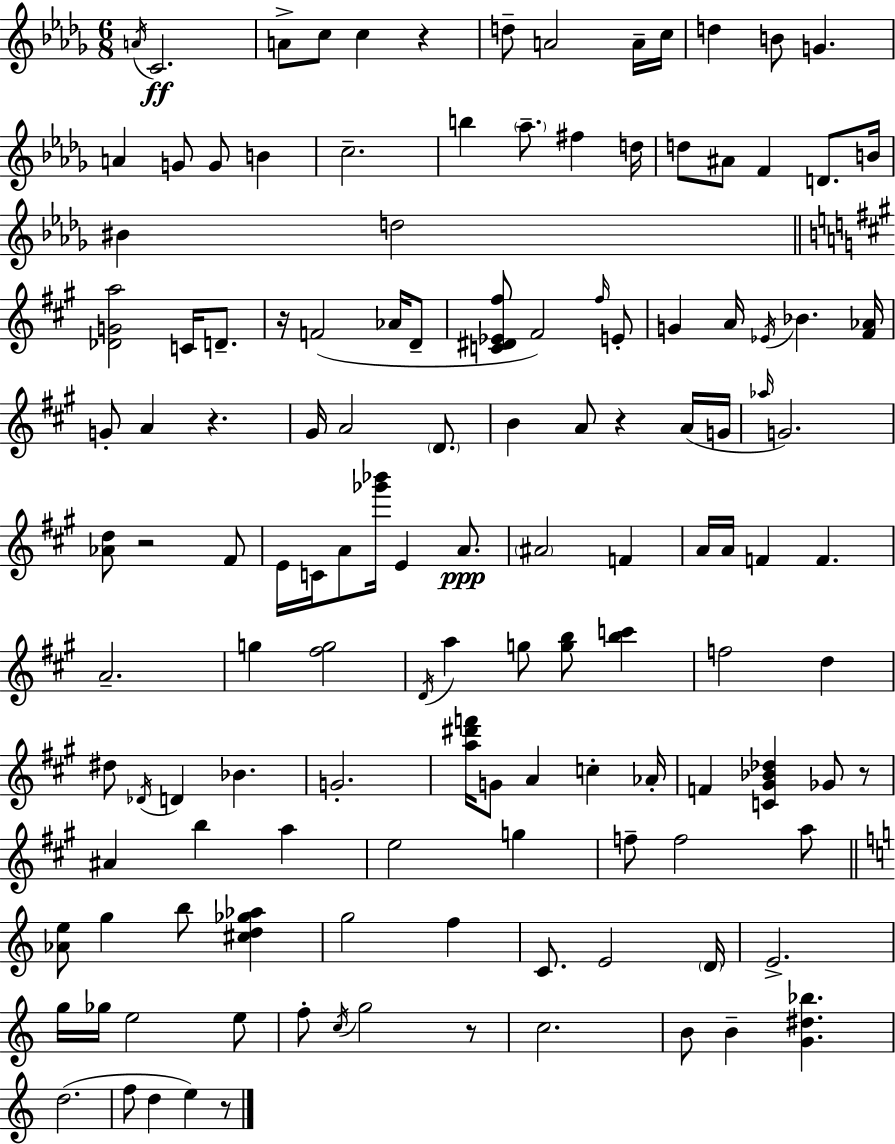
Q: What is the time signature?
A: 6/8